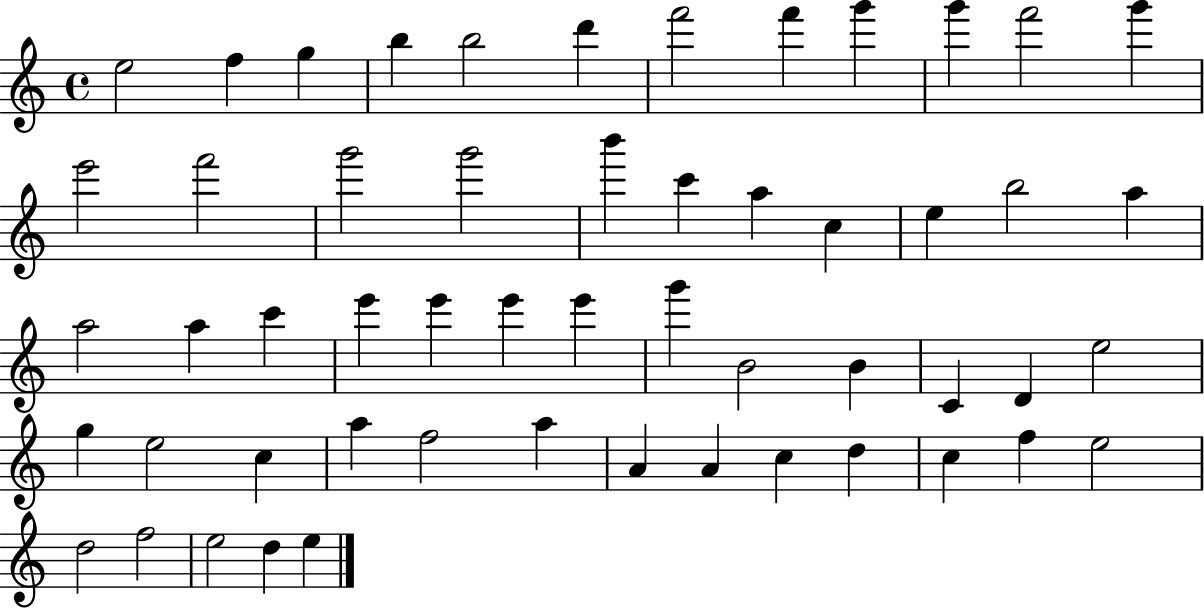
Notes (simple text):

E5/h F5/q G5/q B5/q B5/h D6/q F6/h F6/q G6/q G6/q F6/h G6/q E6/h F6/h G6/h G6/h B6/q C6/q A5/q C5/q E5/q B5/h A5/q A5/h A5/q C6/q E6/q E6/q E6/q E6/q G6/q B4/h B4/q C4/q D4/q E5/h G5/q E5/h C5/q A5/q F5/h A5/q A4/q A4/q C5/q D5/q C5/q F5/q E5/h D5/h F5/h E5/h D5/q E5/q